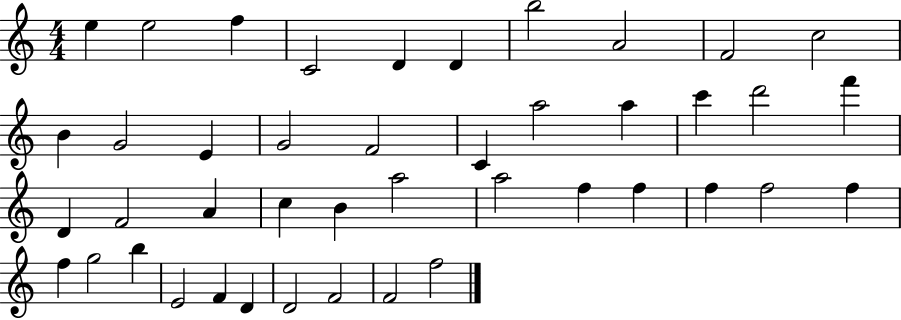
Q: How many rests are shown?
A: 0